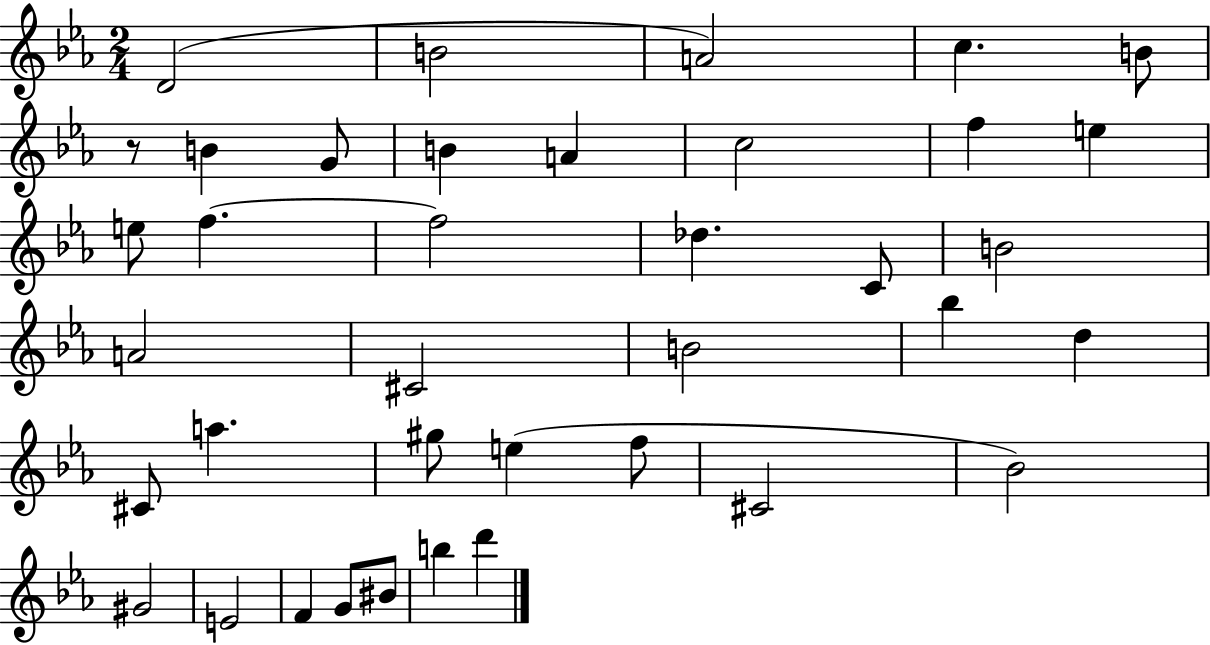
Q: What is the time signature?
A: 2/4